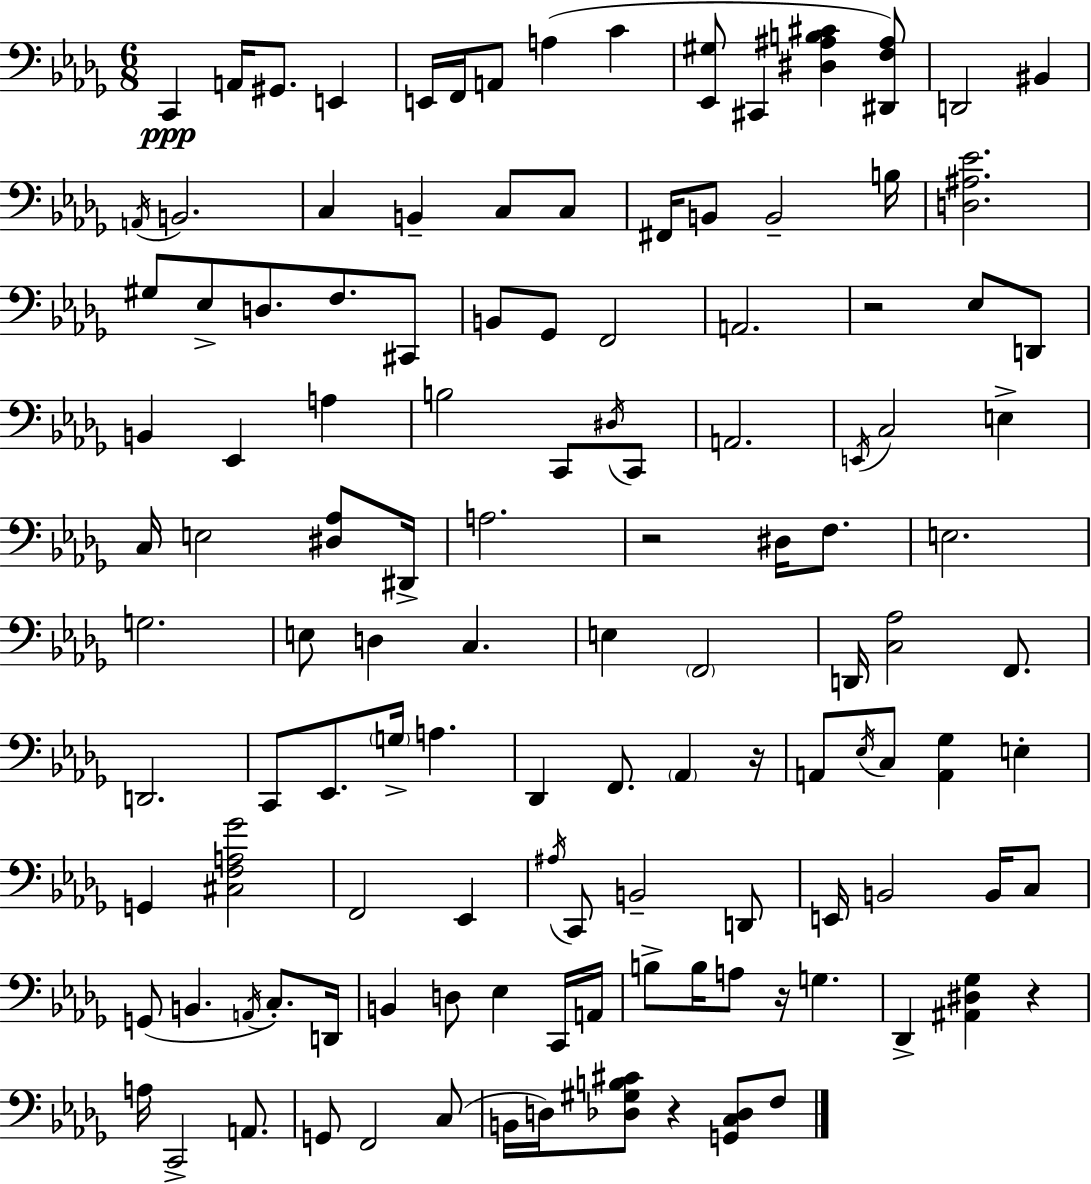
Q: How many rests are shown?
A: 6